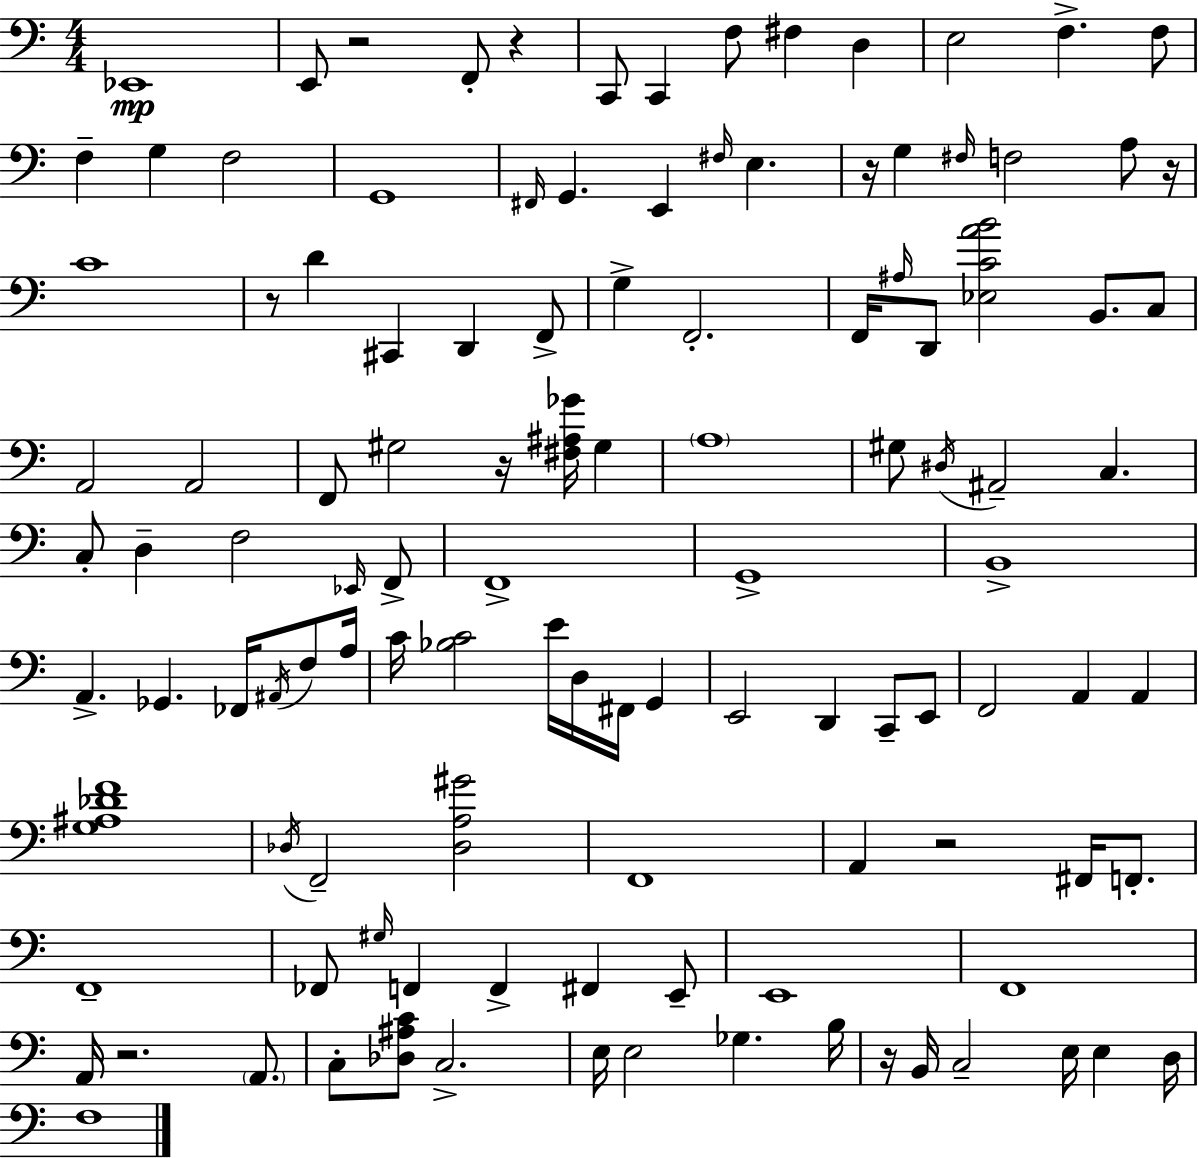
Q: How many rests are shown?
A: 9